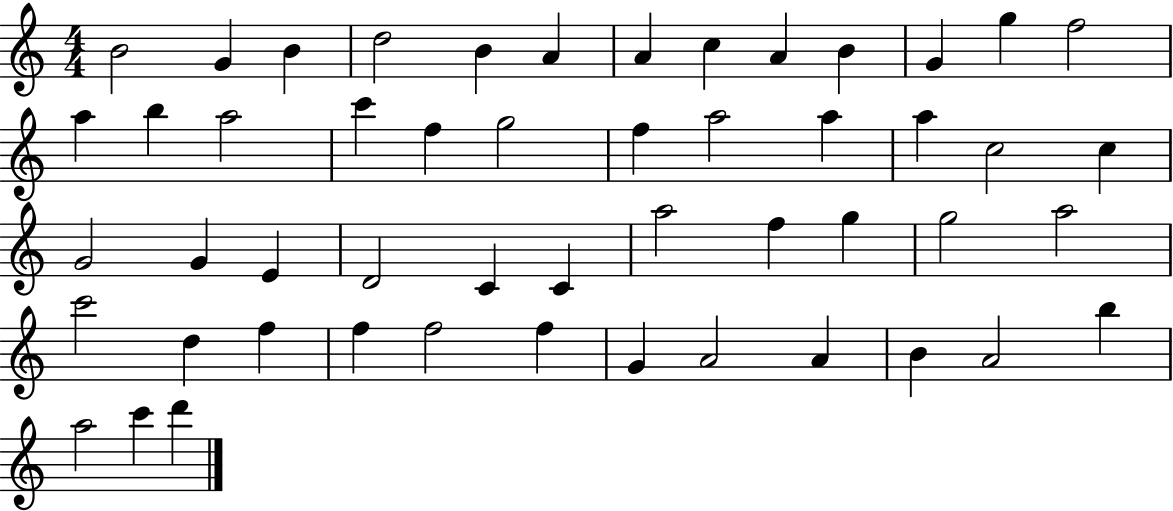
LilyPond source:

{
  \clef treble
  \numericTimeSignature
  \time 4/4
  \key c \major
  b'2 g'4 b'4 | d''2 b'4 a'4 | a'4 c''4 a'4 b'4 | g'4 g''4 f''2 | \break a''4 b''4 a''2 | c'''4 f''4 g''2 | f''4 a''2 a''4 | a''4 c''2 c''4 | \break g'2 g'4 e'4 | d'2 c'4 c'4 | a''2 f''4 g''4 | g''2 a''2 | \break c'''2 d''4 f''4 | f''4 f''2 f''4 | g'4 a'2 a'4 | b'4 a'2 b''4 | \break a''2 c'''4 d'''4 | \bar "|."
}